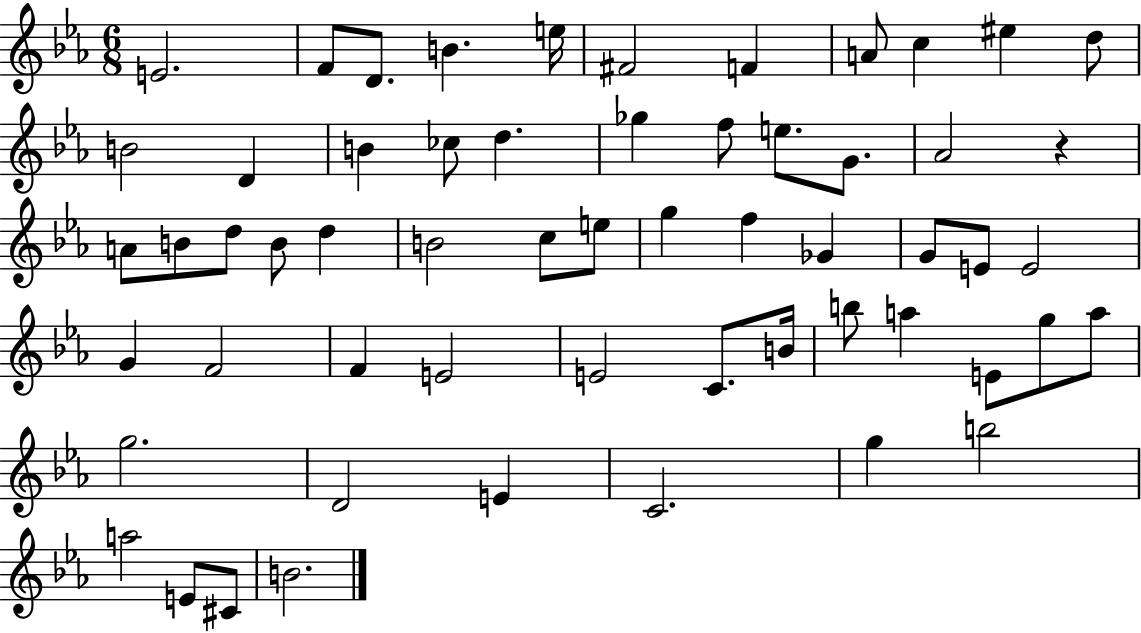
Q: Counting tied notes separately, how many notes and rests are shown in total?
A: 58